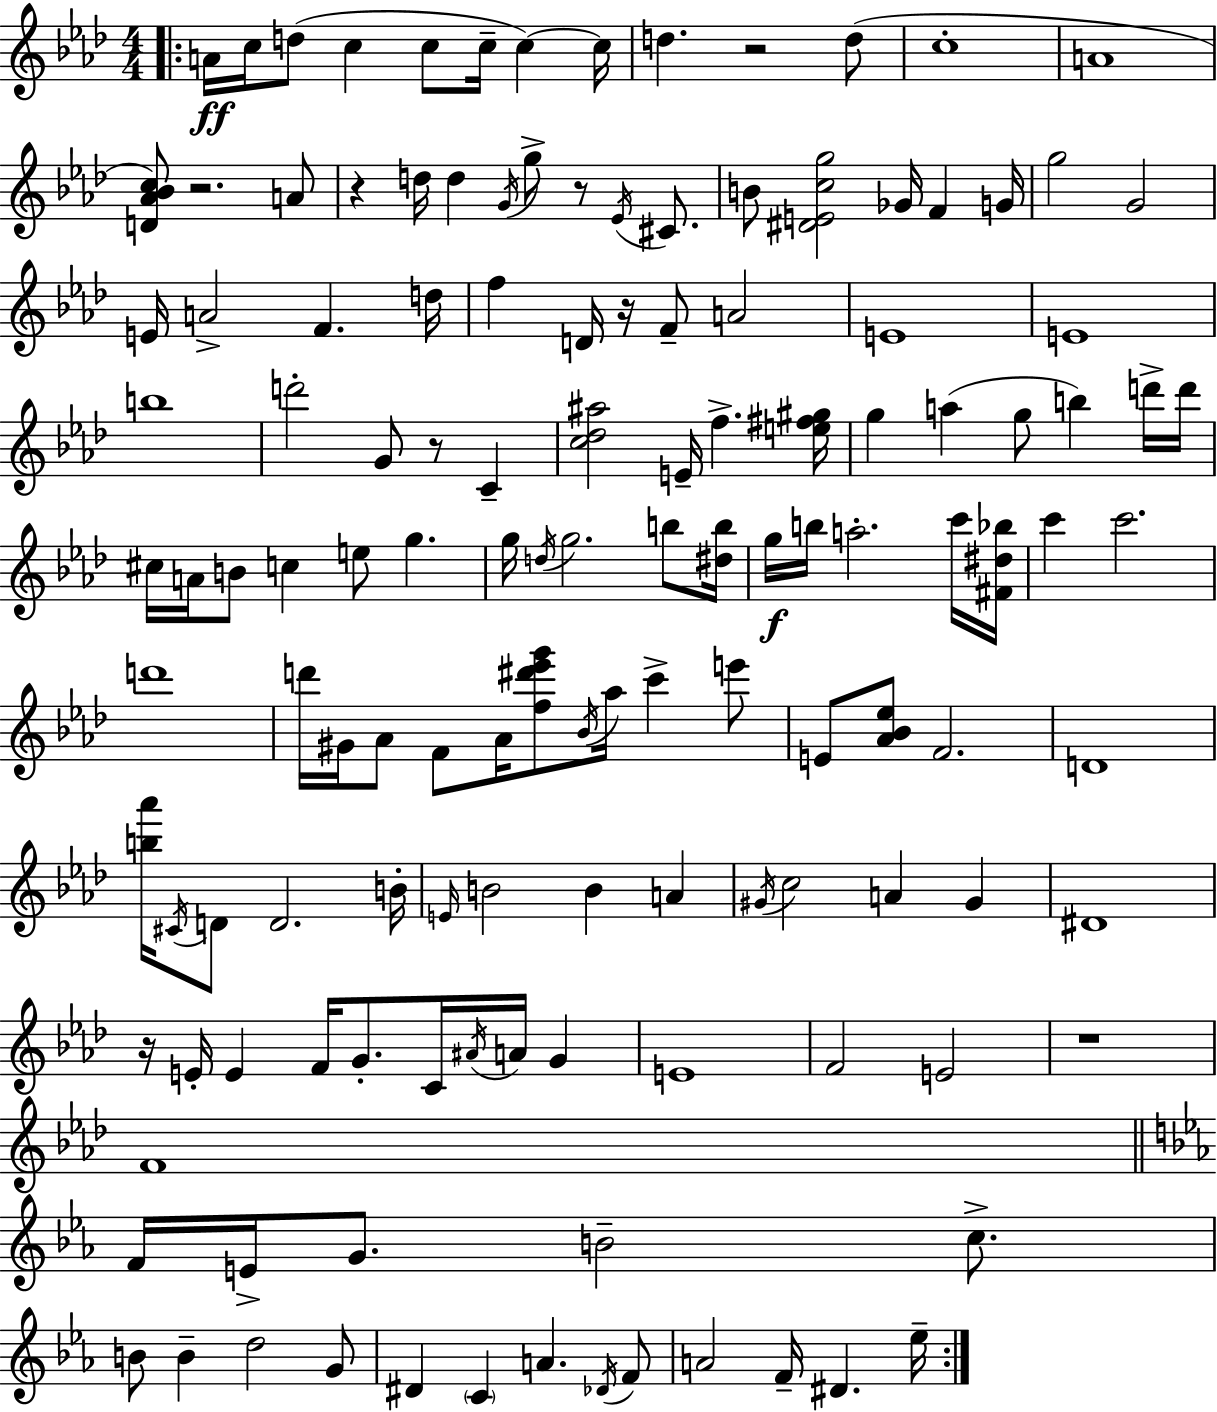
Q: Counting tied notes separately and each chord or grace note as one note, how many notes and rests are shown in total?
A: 136